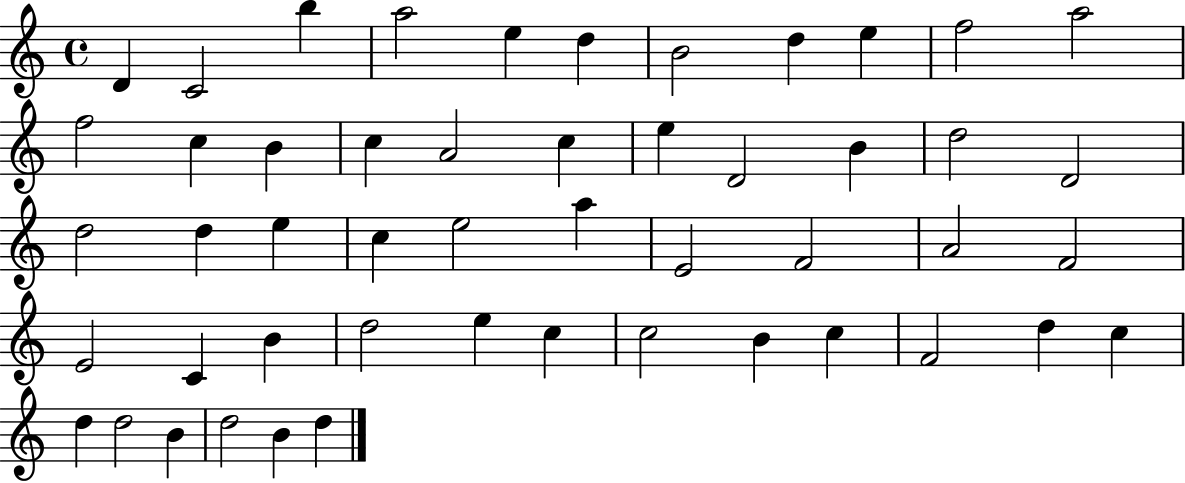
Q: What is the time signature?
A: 4/4